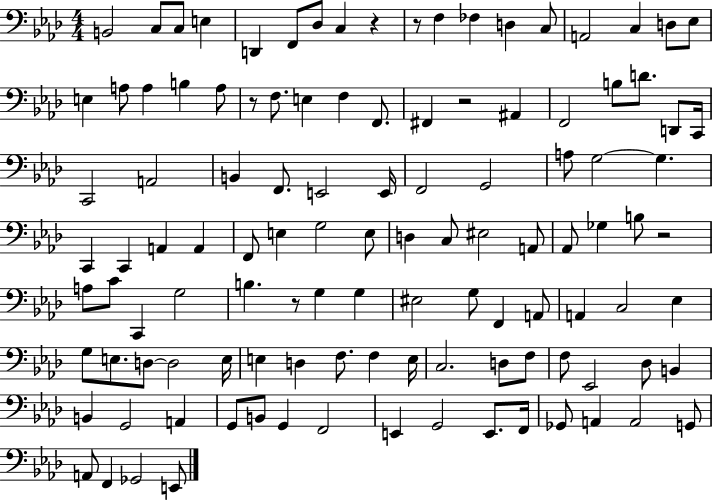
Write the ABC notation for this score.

X:1
T:
M:4/4
L:1/8
K:Ab clef=bass
=B,,4 C, C, =E,2 | =D,,2 F,, _D, C,2 z2 | z F,2 _F,2 =D,2 C, | =A,,4 C,2 =D, E, |
=E,2 =A, =A,2 =B,2 =A, | z F,3/2 =E,2 F,2 F,,3/2 | ^F,,2 z4 ^A,,2 | F,,4 =B, =D3/2 =D,, C,,/2 |
C,,4 =A,,4 | =B,,2 F,,3/2 =E,,4 =E,,/2 | F,,4 G,,4 | =A, G,4- G,3 |
C,,2 C,,2 =A,,2 =A,,2 | F,, =E,2 G,4 =E, | =D,2 C, ^E,4 =A,, | A,, _G,2 =B, z4 |
=A, C C,,2 G,4 | =B,3 z G,2 G,2 | ^E,4 G, F,,2 =A,, | =A,,2 C,4 E,2 |
G, =E,3/2 =D,- =D,4 =E,/2 | =E,2 =D,2 F,3/2 F,2 =E,/2 | C,6 =D, F, | F, E,,4 D, =B,,2 |
=B,,2 G,,4 =A,,2 | G,, =B,, G,,2 F,,4 | =E,,2 G,,4 =E,,3/2 F,,/2 | _G,, =A,,2 =A,,4 =G,, |
=A,, F,,2 _G,,4 =E,, |]